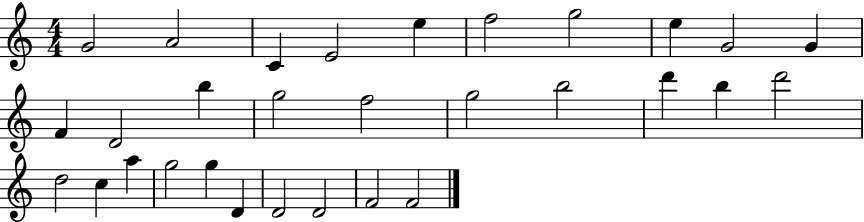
{
  \clef treble
  \numericTimeSignature
  \time 4/4
  \key c \major
  g'2 a'2 | c'4 e'2 e''4 | f''2 g''2 | e''4 g'2 g'4 | \break f'4 d'2 b''4 | g''2 f''2 | g''2 b''2 | d'''4 b''4 d'''2 | \break d''2 c''4 a''4 | g''2 g''4 d'4 | d'2 d'2 | f'2 f'2 | \break \bar "|."
}